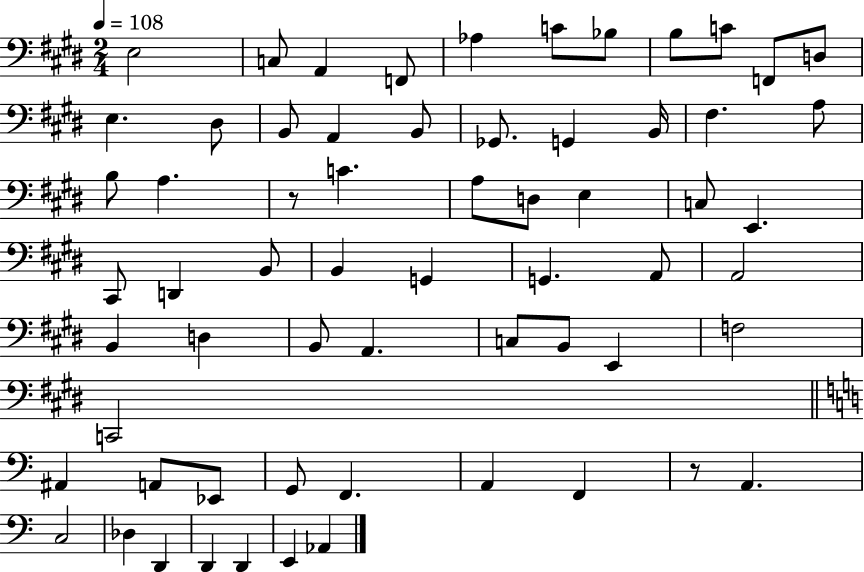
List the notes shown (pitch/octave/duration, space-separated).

E3/h C3/e A2/q F2/e Ab3/q C4/e Bb3/e B3/e C4/e F2/e D3/e E3/q. D#3/e B2/e A2/q B2/e Gb2/e. G2/q B2/s F#3/q. A3/e B3/e A3/q. R/e C4/q. A3/e D3/e E3/q C3/e E2/q. C#2/e D2/q B2/e B2/q G2/q G2/q. A2/e A2/h B2/q D3/q B2/e A2/q. C3/e B2/e E2/q F3/h C2/h A#2/q A2/e Eb2/e G2/e F2/q. A2/q F2/q R/e A2/q. C3/h Db3/q D2/q D2/q D2/q E2/q Ab2/q